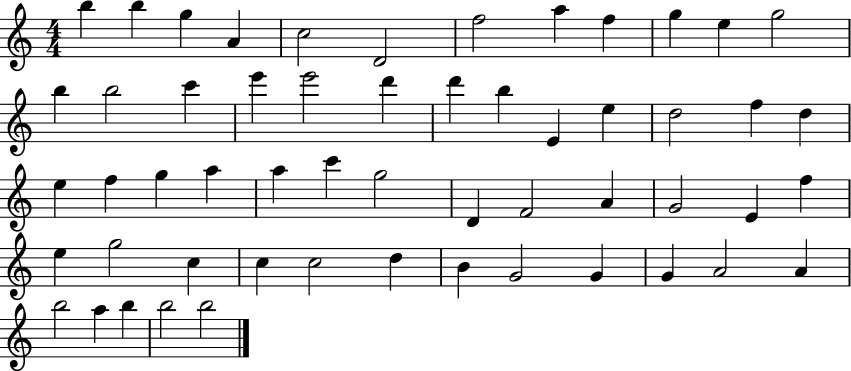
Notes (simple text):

B5/q B5/q G5/q A4/q C5/h D4/h F5/h A5/q F5/q G5/q E5/q G5/h B5/q B5/h C6/q E6/q E6/h D6/q D6/q B5/q E4/q E5/q D5/h F5/q D5/q E5/q F5/q G5/q A5/q A5/q C6/q G5/h D4/q F4/h A4/q G4/h E4/q F5/q E5/q G5/h C5/q C5/q C5/h D5/q B4/q G4/h G4/q G4/q A4/h A4/q B5/h A5/q B5/q B5/h B5/h